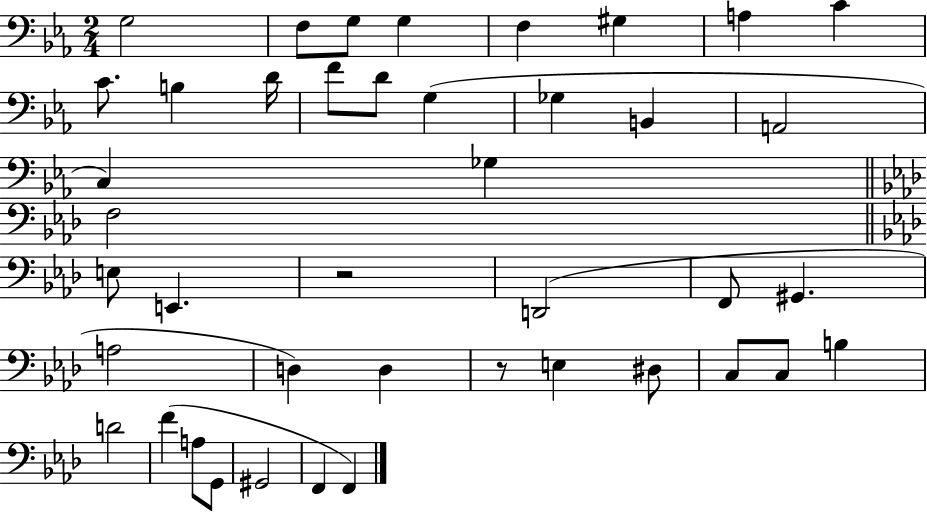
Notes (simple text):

G3/h F3/e G3/e G3/q F3/q G#3/q A3/q C4/q C4/e. B3/q D4/s F4/e D4/e G3/q Gb3/q B2/q A2/h C3/q Gb3/q F3/h E3/e E2/q. R/h D2/h F2/e G#2/q. A3/h D3/q D3/q R/e E3/q D#3/e C3/e C3/e B3/q D4/h F4/q A3/e G2/e G#2/h F2/q F2/q